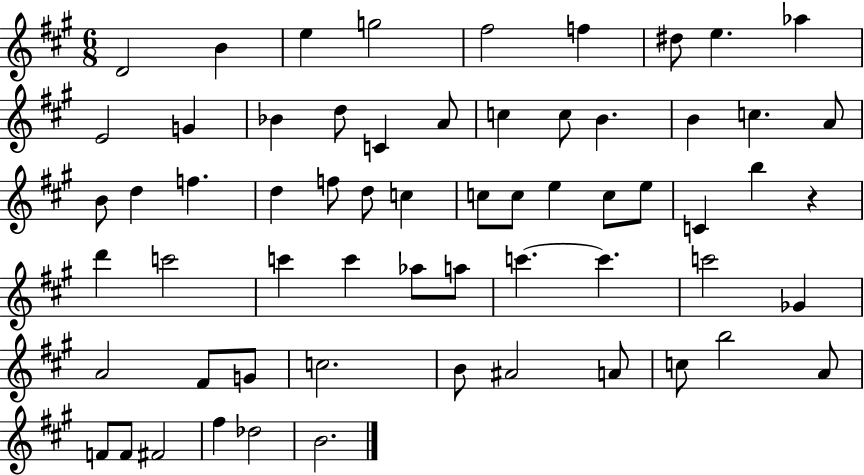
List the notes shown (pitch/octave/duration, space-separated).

D4/h B4/q E5/q G5/h F#5/h F5/q D#5/e E5/q. Ab5/q E4/h G4/q Bb4/q D5/e C4/q A4/e C5/q C5/e B4/q. B4/q C5/q. A4/e B4/e D5/q F5/q. D5/q F5/e D5/e C5/q C5/e C5/e E5/q C5/e E5/e C4/q B5/q R/q D6/q C6/h C6/q C6/q Ab5/e A5/e C6/q. C6/q. C6/h Gb4/q A4/h F#4/e G4/e C5/h. B4/e A#4/h A4/e C5/e B5/h A4/e F4/e F4/e F#4/h F#5/q Db5/h B4/h.